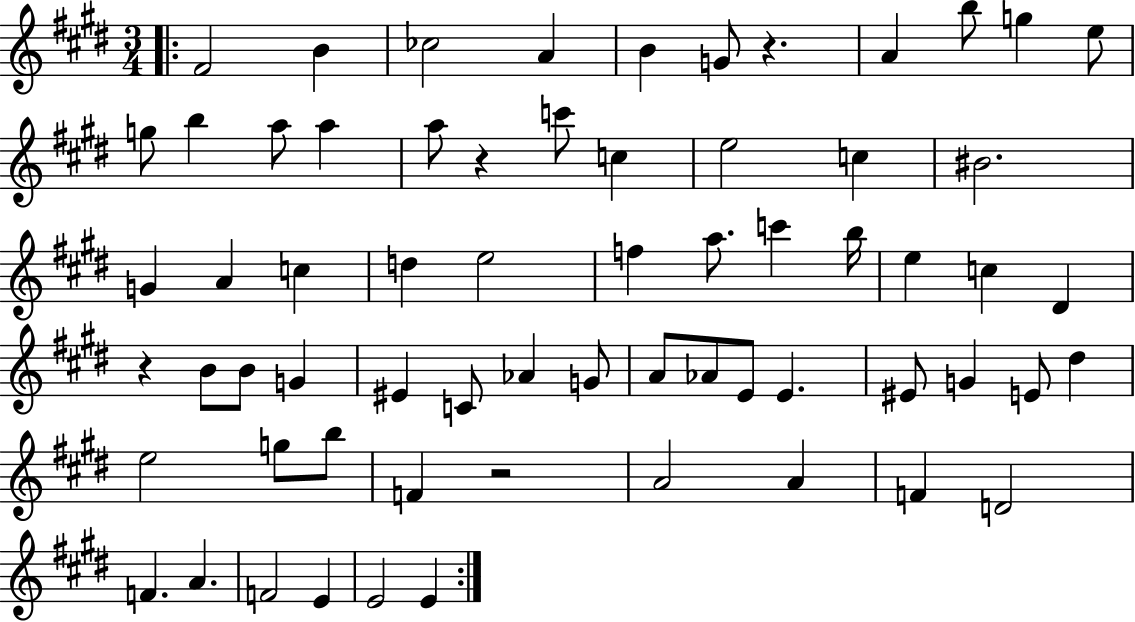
{
  \clef treble
  \numericTimeSignature
  \time 3/4
  \key e \major
  \repeat volta 2 { \bar ".|:" fis'2 b'4 | ces''2 a'4 | b'4 g'8 r4. | a'4 b''8 g''4 e''8 | \break g''8 b''4 a''8 a''4 | a''8 r4 c'''8 c''4 | e''2 c''4 | bis'2. | \break g'4 a'4 c''4 | d''4 e''2 | f''4 a''8. c'''4 b''16 | e''4 c''4 dis'4 | \break r4 b'8 b'8 g'4 | eis'4 c'8 aes'4 g'8 | a'8 aes'8 e'8 e'4. | eis'8 g'4 e'8 dis''4 | \break e''2 g''8 b''8 | f'4 r2 | a'2 a'4 | f'4 d'2 | \break f'4. a'4. | f'2 e'4 | e'2 e'4 | }
}